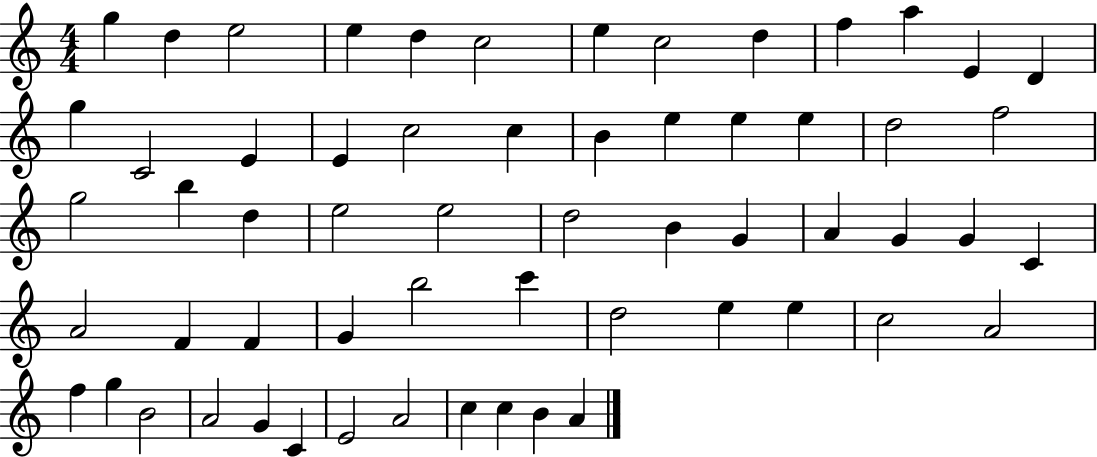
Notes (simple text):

G5/q D5/q E5/h E5/q D5/q C5/h E5/q C5/h D5/q F5/q A5/q E4/q D4/q G5/q C4/h E4/q E4/q C5/h C5/q B4/q E5/q E5/q E5/q D5/h F5/h G5/h B5/q D5/q E5/h E5/h D5/h B4/q G4/q A4/q G4/q G4/q C4/q A4/h F4/q F4/q G4/q B5/h C6/q D5/h E5/q E5/q C5/h A4/h F5/q G5/q B4/h A4/h G4/q C4/q E4/h A4/h C5/q C5/q B4/q A4/q